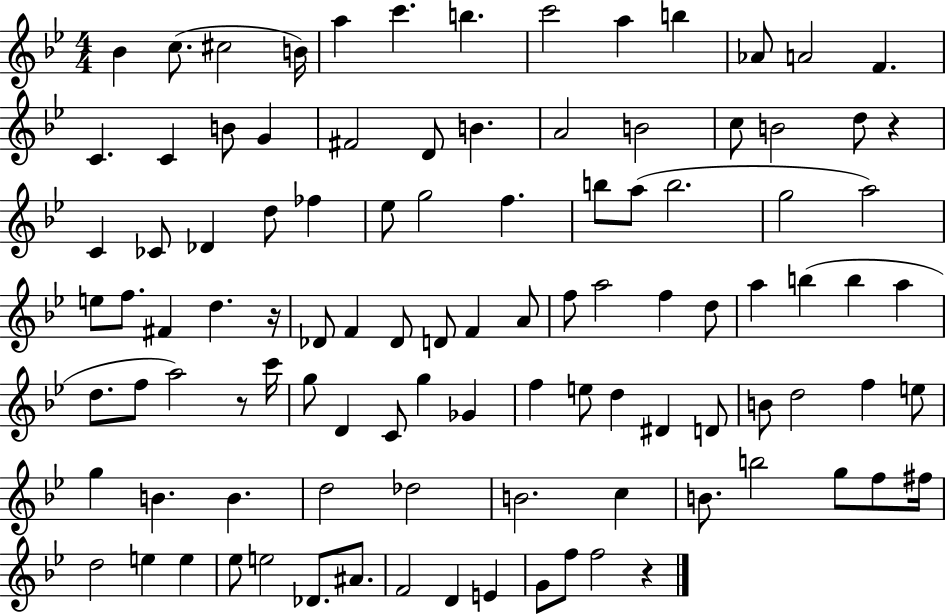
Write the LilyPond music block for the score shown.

{
  \clef treble
  \numericTimeSignature
  \time 4/4
  \key bes \major
  bes'4 c''8.( cis''2 b'16) | a''4 c'''4. b''4. | c'''2 a''4 b''4 | aes'8 a'2 f'4. | \break c'4. c'4 b'8 g'4 | fis'2 d'8 b'4. | a'2 b'2 | c''8 b'2 d''8 r4 | \break c'4 ces'8 des'4 d''8 fes''4 | ees''8 g''2 f''4. | b''8 a''8( b''2. | g''2 a''2) | \break e''8 f''8. fis'4 d''4. r16 | des'8 f'4 des'8 d'8 f'4 a'8 | f''8 a''2 f''4 d''8 | a''4 b''4( b''4 a''4 | \break d''8. f''8 a''2) r8 c'''16 | g''8 d'4 c'8 g''4 ges'4 | f''4 e''8 d''4 dis'4 d'8 | b'8 d''2 f''4 e''8 | \break g''4 b'4. b'4. | d''2 des''2 | b'2. c''4 | b'8. b''2 g''8 f''8 fis''16 | \break d''2 e''4 e''4 | ees''8 e''2 des'8. ais'8. | f'2 d'4 e'4 | g'8 f''8 f''2 r4 | \break \bar "|."
}